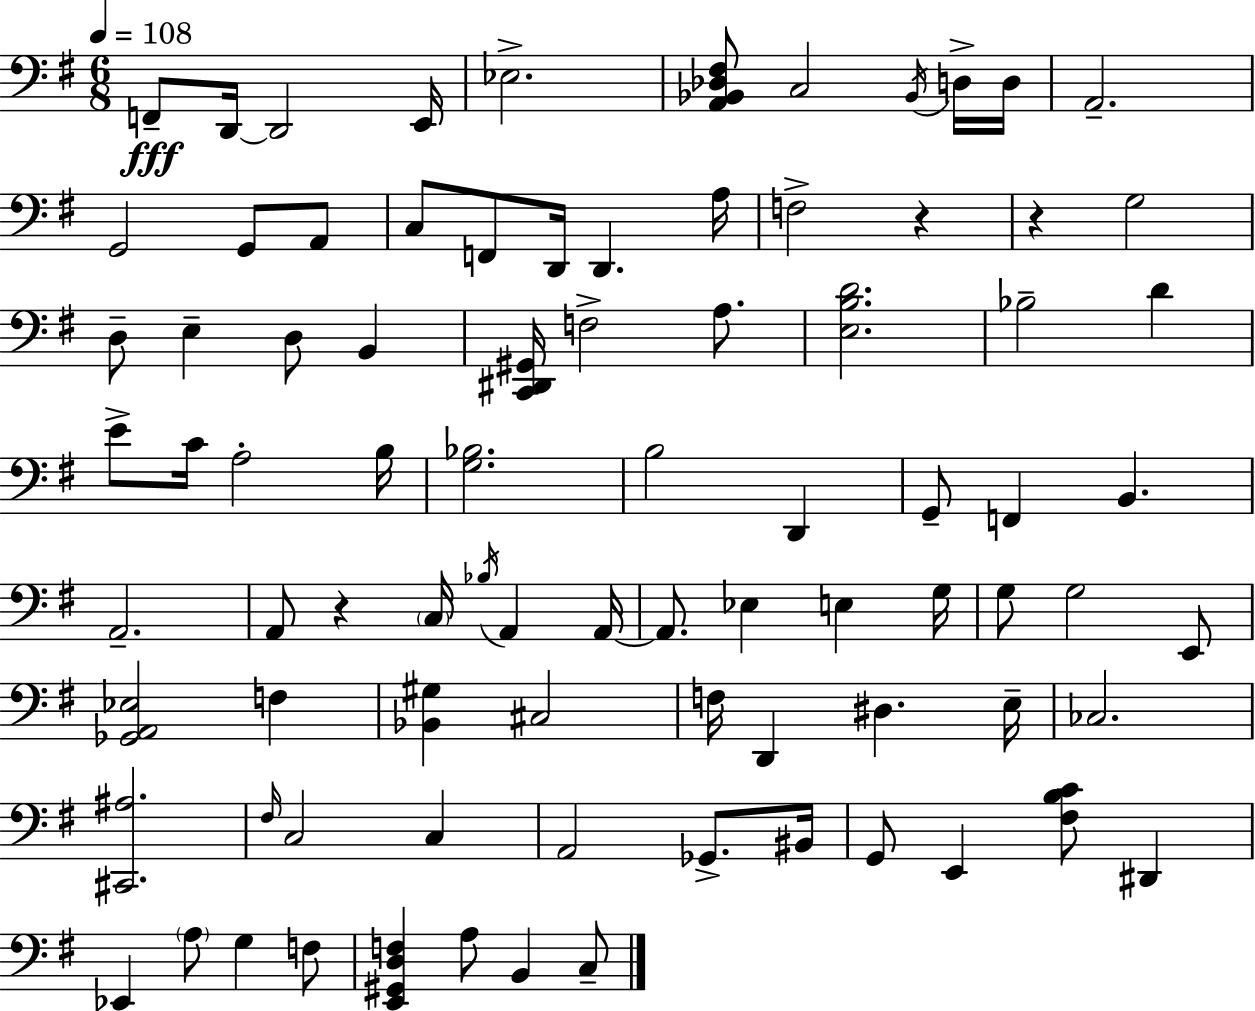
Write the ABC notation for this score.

X:1
T:
M:6/8
L:1/8
Q:1/4=108
K:Em clef=bass
!fff!!tenuto!=F,, D,,/2- D,,4 E,,/2 | !accent!_E,6 | [A,,_B,,_D,F,] C,4 {/_B,,/2} !accent!=D,/2 =D,/2 | !tenuto!A,,6 |
G,,4 G,, A,, | C, =F,, D,,/2 D,,3 A,/2 | !accent!=F,4 z2 | z2 G,4 |
!tenuto!D, !tenuto!E,2 D, B,,2 | [C,,^D,,^G,,]/2 !accent!=F,4 A,3/2 | [E,B,D]6 | !tenuto!_B,4 D2 |
!accent!E C/2 .A,4 B,/2 | [G,_B,]6 | B,4 D,,2 | !tenuto!G,, =F,,2 B,,3 |
!tenuto!A,,6 | A,, z2 C,/2 {/_B,/2} A,,2 A,,/2- | A,,3/2 _E,2 =E,2 G,/2 | G, G,4 E,, |
[_G,,A,,_E,]4 =F,2 | [_B,,^G,]2 ^C,4 | =F,/2 D,,2 ^D,3 !tenuto!E,/2 | _C,6 |
[^C,,^A,]6 | {F,/2} C,4 C,2 | A,,4 !accent!_G,,3/2 ^B,,/2 | G,, E,,2 [F,B,C] ^D,,2 |
_E,,2 A, G,2 =F, | [E,,^G,,D,=F,]2 A, B,,2 !tenuto!C, |]